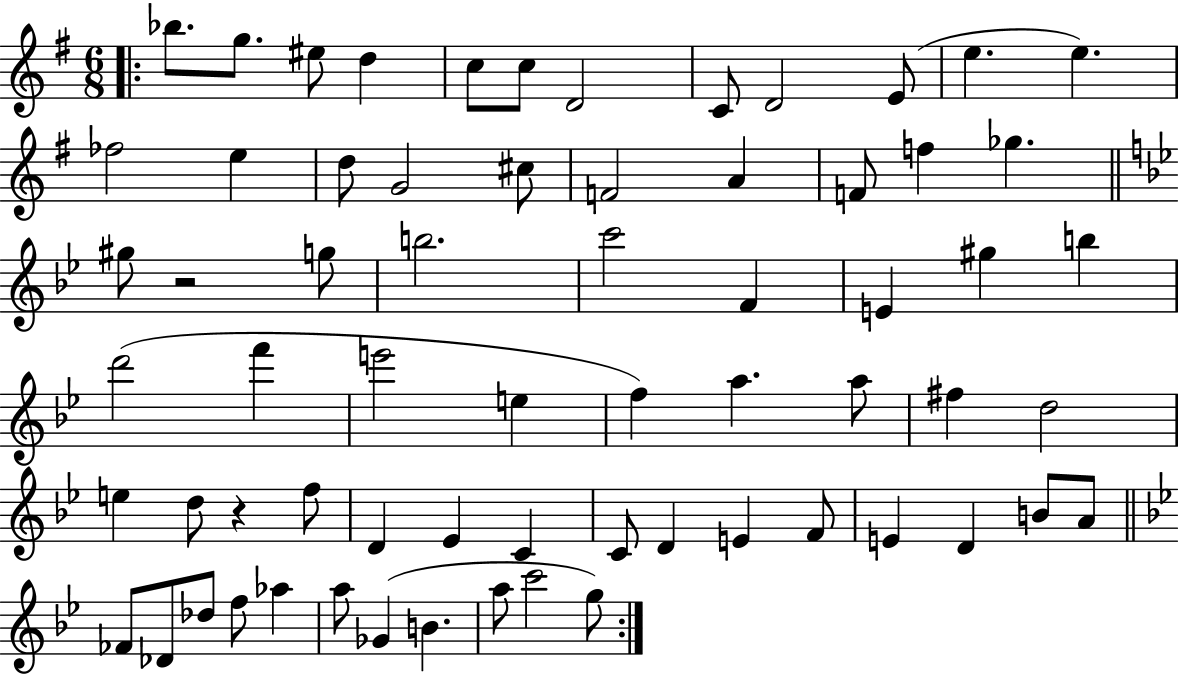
{
  \clef treble
  \numericTimeSignature
  \time 6/8
  \key g \major
  \repeat volta 2 { \bar ".|:" bes''8. g''8. eis''8 d''4 | c''8 c''8 d'2 | c'8 d'2 e'8( | e''4. e''4.) | \break fes''2 e''4 | d''8 g'2 cis''8 | f'2 a'4 | f'8 f''4 ges''4. | \break \bar "||" \break \key bes \major gis''8 r2 g''8 | b''2. | c'''2 f'4 | e'4 gis''4 b''4 | \break d'''2( f'''4 | e'''2 e''4 | f''4) a''4. a''8 | fis''4 d''2 | \break e''4 d''8 r4 f''8 | d'4 ees'4 c'4 | c'8 d'4 e'4 f'8 | e'4 d'4 b'8 a'8 | \break \bar "||" \break \key g \minor fes'8 des'8 des''8 f''8 aes''4 | a''8 ges'4( b'4. | a''8 c'''2 g''8) | }
}